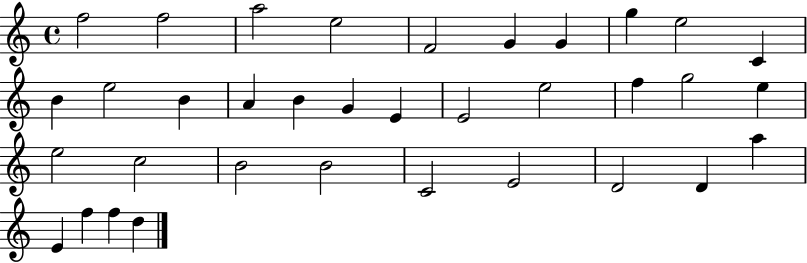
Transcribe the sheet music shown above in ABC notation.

X:1
T:
M:C
L:1/8
K:C
f4 f4 | a4 e4 | F4 G2 G2 | g2 e4 C2 |
B2 e4 B2 | A2 B2 G2 E2 | E4 e4 | f2 g4 e2 |
e4 c4 | B4 B4 | C4 E4 | D4 D2 a2 |
E2 f2 f2 d2 |]